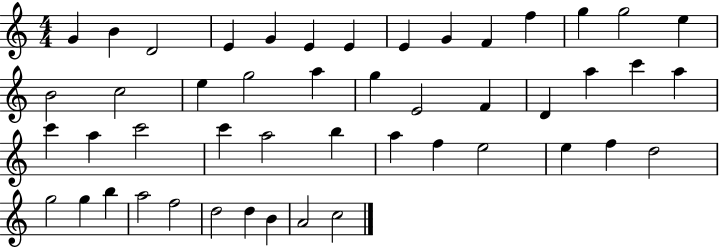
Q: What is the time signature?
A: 4/4